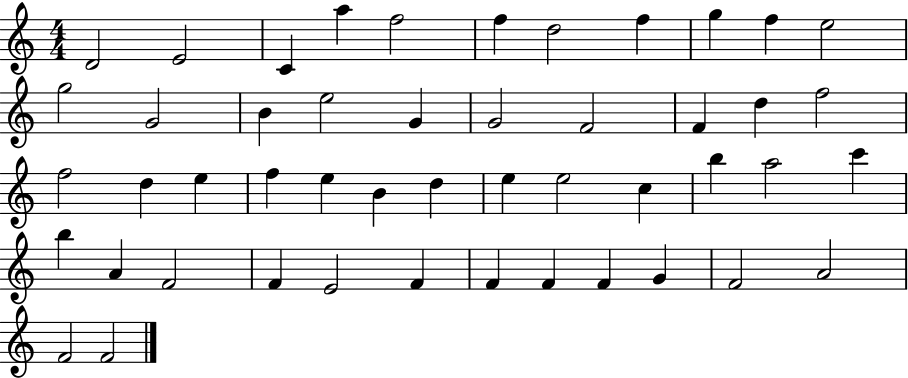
X:1
T:
M:4/4
L:1/8
K:C
D4 E4 | C2 a2 f4 | f2 d4 f2 | g2 f2 e4 |
g4 G4 | B2 e4 G2 | G4 F4 | F2 d2 f4 |
f4 d2 e2 | f2 e2 B2 d2 | e2 e4 c2 | b2 a4 c'2 |
b2 A2 F4 | F2 E4 F2 | F2 F2 F2 G2 | F4 A4 |
F4 F4 |]